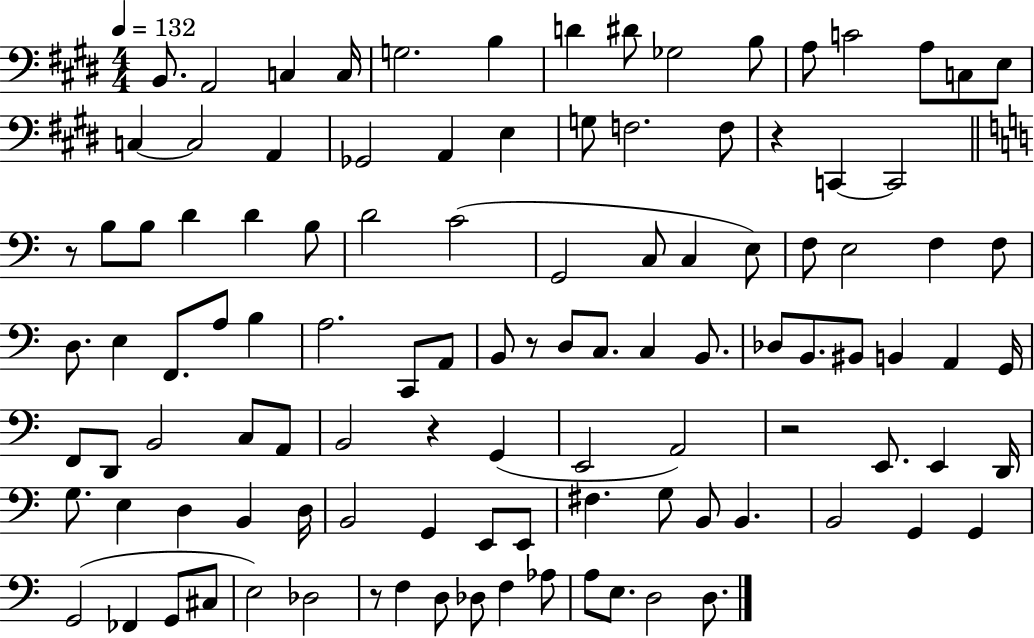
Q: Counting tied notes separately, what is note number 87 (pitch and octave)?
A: G2